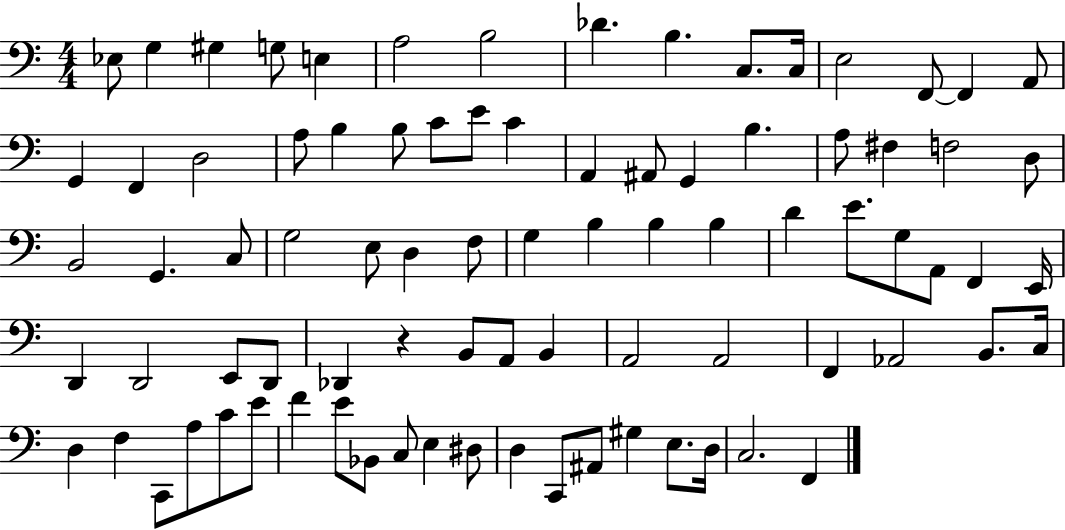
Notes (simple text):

Eb3/e G3/q G#3/q G3/e E3/q A3/h B3/h Db4/q. B3/q. C3/e. C3/s E3/h F2/e F2/q A2/e G2/q F2/q D3/h A3/e B3/q B3/e C4/e E4/e C4/q A2/q A#2/e G2/q B3/q. A3/e F#3/q F3/h D3/e B2/h G2/q. C3/e G3/h E3/e D3/q F3/e G3/q B3/q B3/q B3/q D4/q E4/e. G3/e A2/e F2/q E2/s D2/q D2/h E2/e D2/e Db2/q R/q B2/e A2/e B2/q A2/h A2/h F2/q Ab2/h B2/e. C3/s D3/q F3/q C2/e A3/e C4/e E4/e F4/q E4/e Bb2/e C3/e E3/q D#3/e D3/q C2/e A#2/e G#3/q E3/e. D3/s C3/h. F2/q